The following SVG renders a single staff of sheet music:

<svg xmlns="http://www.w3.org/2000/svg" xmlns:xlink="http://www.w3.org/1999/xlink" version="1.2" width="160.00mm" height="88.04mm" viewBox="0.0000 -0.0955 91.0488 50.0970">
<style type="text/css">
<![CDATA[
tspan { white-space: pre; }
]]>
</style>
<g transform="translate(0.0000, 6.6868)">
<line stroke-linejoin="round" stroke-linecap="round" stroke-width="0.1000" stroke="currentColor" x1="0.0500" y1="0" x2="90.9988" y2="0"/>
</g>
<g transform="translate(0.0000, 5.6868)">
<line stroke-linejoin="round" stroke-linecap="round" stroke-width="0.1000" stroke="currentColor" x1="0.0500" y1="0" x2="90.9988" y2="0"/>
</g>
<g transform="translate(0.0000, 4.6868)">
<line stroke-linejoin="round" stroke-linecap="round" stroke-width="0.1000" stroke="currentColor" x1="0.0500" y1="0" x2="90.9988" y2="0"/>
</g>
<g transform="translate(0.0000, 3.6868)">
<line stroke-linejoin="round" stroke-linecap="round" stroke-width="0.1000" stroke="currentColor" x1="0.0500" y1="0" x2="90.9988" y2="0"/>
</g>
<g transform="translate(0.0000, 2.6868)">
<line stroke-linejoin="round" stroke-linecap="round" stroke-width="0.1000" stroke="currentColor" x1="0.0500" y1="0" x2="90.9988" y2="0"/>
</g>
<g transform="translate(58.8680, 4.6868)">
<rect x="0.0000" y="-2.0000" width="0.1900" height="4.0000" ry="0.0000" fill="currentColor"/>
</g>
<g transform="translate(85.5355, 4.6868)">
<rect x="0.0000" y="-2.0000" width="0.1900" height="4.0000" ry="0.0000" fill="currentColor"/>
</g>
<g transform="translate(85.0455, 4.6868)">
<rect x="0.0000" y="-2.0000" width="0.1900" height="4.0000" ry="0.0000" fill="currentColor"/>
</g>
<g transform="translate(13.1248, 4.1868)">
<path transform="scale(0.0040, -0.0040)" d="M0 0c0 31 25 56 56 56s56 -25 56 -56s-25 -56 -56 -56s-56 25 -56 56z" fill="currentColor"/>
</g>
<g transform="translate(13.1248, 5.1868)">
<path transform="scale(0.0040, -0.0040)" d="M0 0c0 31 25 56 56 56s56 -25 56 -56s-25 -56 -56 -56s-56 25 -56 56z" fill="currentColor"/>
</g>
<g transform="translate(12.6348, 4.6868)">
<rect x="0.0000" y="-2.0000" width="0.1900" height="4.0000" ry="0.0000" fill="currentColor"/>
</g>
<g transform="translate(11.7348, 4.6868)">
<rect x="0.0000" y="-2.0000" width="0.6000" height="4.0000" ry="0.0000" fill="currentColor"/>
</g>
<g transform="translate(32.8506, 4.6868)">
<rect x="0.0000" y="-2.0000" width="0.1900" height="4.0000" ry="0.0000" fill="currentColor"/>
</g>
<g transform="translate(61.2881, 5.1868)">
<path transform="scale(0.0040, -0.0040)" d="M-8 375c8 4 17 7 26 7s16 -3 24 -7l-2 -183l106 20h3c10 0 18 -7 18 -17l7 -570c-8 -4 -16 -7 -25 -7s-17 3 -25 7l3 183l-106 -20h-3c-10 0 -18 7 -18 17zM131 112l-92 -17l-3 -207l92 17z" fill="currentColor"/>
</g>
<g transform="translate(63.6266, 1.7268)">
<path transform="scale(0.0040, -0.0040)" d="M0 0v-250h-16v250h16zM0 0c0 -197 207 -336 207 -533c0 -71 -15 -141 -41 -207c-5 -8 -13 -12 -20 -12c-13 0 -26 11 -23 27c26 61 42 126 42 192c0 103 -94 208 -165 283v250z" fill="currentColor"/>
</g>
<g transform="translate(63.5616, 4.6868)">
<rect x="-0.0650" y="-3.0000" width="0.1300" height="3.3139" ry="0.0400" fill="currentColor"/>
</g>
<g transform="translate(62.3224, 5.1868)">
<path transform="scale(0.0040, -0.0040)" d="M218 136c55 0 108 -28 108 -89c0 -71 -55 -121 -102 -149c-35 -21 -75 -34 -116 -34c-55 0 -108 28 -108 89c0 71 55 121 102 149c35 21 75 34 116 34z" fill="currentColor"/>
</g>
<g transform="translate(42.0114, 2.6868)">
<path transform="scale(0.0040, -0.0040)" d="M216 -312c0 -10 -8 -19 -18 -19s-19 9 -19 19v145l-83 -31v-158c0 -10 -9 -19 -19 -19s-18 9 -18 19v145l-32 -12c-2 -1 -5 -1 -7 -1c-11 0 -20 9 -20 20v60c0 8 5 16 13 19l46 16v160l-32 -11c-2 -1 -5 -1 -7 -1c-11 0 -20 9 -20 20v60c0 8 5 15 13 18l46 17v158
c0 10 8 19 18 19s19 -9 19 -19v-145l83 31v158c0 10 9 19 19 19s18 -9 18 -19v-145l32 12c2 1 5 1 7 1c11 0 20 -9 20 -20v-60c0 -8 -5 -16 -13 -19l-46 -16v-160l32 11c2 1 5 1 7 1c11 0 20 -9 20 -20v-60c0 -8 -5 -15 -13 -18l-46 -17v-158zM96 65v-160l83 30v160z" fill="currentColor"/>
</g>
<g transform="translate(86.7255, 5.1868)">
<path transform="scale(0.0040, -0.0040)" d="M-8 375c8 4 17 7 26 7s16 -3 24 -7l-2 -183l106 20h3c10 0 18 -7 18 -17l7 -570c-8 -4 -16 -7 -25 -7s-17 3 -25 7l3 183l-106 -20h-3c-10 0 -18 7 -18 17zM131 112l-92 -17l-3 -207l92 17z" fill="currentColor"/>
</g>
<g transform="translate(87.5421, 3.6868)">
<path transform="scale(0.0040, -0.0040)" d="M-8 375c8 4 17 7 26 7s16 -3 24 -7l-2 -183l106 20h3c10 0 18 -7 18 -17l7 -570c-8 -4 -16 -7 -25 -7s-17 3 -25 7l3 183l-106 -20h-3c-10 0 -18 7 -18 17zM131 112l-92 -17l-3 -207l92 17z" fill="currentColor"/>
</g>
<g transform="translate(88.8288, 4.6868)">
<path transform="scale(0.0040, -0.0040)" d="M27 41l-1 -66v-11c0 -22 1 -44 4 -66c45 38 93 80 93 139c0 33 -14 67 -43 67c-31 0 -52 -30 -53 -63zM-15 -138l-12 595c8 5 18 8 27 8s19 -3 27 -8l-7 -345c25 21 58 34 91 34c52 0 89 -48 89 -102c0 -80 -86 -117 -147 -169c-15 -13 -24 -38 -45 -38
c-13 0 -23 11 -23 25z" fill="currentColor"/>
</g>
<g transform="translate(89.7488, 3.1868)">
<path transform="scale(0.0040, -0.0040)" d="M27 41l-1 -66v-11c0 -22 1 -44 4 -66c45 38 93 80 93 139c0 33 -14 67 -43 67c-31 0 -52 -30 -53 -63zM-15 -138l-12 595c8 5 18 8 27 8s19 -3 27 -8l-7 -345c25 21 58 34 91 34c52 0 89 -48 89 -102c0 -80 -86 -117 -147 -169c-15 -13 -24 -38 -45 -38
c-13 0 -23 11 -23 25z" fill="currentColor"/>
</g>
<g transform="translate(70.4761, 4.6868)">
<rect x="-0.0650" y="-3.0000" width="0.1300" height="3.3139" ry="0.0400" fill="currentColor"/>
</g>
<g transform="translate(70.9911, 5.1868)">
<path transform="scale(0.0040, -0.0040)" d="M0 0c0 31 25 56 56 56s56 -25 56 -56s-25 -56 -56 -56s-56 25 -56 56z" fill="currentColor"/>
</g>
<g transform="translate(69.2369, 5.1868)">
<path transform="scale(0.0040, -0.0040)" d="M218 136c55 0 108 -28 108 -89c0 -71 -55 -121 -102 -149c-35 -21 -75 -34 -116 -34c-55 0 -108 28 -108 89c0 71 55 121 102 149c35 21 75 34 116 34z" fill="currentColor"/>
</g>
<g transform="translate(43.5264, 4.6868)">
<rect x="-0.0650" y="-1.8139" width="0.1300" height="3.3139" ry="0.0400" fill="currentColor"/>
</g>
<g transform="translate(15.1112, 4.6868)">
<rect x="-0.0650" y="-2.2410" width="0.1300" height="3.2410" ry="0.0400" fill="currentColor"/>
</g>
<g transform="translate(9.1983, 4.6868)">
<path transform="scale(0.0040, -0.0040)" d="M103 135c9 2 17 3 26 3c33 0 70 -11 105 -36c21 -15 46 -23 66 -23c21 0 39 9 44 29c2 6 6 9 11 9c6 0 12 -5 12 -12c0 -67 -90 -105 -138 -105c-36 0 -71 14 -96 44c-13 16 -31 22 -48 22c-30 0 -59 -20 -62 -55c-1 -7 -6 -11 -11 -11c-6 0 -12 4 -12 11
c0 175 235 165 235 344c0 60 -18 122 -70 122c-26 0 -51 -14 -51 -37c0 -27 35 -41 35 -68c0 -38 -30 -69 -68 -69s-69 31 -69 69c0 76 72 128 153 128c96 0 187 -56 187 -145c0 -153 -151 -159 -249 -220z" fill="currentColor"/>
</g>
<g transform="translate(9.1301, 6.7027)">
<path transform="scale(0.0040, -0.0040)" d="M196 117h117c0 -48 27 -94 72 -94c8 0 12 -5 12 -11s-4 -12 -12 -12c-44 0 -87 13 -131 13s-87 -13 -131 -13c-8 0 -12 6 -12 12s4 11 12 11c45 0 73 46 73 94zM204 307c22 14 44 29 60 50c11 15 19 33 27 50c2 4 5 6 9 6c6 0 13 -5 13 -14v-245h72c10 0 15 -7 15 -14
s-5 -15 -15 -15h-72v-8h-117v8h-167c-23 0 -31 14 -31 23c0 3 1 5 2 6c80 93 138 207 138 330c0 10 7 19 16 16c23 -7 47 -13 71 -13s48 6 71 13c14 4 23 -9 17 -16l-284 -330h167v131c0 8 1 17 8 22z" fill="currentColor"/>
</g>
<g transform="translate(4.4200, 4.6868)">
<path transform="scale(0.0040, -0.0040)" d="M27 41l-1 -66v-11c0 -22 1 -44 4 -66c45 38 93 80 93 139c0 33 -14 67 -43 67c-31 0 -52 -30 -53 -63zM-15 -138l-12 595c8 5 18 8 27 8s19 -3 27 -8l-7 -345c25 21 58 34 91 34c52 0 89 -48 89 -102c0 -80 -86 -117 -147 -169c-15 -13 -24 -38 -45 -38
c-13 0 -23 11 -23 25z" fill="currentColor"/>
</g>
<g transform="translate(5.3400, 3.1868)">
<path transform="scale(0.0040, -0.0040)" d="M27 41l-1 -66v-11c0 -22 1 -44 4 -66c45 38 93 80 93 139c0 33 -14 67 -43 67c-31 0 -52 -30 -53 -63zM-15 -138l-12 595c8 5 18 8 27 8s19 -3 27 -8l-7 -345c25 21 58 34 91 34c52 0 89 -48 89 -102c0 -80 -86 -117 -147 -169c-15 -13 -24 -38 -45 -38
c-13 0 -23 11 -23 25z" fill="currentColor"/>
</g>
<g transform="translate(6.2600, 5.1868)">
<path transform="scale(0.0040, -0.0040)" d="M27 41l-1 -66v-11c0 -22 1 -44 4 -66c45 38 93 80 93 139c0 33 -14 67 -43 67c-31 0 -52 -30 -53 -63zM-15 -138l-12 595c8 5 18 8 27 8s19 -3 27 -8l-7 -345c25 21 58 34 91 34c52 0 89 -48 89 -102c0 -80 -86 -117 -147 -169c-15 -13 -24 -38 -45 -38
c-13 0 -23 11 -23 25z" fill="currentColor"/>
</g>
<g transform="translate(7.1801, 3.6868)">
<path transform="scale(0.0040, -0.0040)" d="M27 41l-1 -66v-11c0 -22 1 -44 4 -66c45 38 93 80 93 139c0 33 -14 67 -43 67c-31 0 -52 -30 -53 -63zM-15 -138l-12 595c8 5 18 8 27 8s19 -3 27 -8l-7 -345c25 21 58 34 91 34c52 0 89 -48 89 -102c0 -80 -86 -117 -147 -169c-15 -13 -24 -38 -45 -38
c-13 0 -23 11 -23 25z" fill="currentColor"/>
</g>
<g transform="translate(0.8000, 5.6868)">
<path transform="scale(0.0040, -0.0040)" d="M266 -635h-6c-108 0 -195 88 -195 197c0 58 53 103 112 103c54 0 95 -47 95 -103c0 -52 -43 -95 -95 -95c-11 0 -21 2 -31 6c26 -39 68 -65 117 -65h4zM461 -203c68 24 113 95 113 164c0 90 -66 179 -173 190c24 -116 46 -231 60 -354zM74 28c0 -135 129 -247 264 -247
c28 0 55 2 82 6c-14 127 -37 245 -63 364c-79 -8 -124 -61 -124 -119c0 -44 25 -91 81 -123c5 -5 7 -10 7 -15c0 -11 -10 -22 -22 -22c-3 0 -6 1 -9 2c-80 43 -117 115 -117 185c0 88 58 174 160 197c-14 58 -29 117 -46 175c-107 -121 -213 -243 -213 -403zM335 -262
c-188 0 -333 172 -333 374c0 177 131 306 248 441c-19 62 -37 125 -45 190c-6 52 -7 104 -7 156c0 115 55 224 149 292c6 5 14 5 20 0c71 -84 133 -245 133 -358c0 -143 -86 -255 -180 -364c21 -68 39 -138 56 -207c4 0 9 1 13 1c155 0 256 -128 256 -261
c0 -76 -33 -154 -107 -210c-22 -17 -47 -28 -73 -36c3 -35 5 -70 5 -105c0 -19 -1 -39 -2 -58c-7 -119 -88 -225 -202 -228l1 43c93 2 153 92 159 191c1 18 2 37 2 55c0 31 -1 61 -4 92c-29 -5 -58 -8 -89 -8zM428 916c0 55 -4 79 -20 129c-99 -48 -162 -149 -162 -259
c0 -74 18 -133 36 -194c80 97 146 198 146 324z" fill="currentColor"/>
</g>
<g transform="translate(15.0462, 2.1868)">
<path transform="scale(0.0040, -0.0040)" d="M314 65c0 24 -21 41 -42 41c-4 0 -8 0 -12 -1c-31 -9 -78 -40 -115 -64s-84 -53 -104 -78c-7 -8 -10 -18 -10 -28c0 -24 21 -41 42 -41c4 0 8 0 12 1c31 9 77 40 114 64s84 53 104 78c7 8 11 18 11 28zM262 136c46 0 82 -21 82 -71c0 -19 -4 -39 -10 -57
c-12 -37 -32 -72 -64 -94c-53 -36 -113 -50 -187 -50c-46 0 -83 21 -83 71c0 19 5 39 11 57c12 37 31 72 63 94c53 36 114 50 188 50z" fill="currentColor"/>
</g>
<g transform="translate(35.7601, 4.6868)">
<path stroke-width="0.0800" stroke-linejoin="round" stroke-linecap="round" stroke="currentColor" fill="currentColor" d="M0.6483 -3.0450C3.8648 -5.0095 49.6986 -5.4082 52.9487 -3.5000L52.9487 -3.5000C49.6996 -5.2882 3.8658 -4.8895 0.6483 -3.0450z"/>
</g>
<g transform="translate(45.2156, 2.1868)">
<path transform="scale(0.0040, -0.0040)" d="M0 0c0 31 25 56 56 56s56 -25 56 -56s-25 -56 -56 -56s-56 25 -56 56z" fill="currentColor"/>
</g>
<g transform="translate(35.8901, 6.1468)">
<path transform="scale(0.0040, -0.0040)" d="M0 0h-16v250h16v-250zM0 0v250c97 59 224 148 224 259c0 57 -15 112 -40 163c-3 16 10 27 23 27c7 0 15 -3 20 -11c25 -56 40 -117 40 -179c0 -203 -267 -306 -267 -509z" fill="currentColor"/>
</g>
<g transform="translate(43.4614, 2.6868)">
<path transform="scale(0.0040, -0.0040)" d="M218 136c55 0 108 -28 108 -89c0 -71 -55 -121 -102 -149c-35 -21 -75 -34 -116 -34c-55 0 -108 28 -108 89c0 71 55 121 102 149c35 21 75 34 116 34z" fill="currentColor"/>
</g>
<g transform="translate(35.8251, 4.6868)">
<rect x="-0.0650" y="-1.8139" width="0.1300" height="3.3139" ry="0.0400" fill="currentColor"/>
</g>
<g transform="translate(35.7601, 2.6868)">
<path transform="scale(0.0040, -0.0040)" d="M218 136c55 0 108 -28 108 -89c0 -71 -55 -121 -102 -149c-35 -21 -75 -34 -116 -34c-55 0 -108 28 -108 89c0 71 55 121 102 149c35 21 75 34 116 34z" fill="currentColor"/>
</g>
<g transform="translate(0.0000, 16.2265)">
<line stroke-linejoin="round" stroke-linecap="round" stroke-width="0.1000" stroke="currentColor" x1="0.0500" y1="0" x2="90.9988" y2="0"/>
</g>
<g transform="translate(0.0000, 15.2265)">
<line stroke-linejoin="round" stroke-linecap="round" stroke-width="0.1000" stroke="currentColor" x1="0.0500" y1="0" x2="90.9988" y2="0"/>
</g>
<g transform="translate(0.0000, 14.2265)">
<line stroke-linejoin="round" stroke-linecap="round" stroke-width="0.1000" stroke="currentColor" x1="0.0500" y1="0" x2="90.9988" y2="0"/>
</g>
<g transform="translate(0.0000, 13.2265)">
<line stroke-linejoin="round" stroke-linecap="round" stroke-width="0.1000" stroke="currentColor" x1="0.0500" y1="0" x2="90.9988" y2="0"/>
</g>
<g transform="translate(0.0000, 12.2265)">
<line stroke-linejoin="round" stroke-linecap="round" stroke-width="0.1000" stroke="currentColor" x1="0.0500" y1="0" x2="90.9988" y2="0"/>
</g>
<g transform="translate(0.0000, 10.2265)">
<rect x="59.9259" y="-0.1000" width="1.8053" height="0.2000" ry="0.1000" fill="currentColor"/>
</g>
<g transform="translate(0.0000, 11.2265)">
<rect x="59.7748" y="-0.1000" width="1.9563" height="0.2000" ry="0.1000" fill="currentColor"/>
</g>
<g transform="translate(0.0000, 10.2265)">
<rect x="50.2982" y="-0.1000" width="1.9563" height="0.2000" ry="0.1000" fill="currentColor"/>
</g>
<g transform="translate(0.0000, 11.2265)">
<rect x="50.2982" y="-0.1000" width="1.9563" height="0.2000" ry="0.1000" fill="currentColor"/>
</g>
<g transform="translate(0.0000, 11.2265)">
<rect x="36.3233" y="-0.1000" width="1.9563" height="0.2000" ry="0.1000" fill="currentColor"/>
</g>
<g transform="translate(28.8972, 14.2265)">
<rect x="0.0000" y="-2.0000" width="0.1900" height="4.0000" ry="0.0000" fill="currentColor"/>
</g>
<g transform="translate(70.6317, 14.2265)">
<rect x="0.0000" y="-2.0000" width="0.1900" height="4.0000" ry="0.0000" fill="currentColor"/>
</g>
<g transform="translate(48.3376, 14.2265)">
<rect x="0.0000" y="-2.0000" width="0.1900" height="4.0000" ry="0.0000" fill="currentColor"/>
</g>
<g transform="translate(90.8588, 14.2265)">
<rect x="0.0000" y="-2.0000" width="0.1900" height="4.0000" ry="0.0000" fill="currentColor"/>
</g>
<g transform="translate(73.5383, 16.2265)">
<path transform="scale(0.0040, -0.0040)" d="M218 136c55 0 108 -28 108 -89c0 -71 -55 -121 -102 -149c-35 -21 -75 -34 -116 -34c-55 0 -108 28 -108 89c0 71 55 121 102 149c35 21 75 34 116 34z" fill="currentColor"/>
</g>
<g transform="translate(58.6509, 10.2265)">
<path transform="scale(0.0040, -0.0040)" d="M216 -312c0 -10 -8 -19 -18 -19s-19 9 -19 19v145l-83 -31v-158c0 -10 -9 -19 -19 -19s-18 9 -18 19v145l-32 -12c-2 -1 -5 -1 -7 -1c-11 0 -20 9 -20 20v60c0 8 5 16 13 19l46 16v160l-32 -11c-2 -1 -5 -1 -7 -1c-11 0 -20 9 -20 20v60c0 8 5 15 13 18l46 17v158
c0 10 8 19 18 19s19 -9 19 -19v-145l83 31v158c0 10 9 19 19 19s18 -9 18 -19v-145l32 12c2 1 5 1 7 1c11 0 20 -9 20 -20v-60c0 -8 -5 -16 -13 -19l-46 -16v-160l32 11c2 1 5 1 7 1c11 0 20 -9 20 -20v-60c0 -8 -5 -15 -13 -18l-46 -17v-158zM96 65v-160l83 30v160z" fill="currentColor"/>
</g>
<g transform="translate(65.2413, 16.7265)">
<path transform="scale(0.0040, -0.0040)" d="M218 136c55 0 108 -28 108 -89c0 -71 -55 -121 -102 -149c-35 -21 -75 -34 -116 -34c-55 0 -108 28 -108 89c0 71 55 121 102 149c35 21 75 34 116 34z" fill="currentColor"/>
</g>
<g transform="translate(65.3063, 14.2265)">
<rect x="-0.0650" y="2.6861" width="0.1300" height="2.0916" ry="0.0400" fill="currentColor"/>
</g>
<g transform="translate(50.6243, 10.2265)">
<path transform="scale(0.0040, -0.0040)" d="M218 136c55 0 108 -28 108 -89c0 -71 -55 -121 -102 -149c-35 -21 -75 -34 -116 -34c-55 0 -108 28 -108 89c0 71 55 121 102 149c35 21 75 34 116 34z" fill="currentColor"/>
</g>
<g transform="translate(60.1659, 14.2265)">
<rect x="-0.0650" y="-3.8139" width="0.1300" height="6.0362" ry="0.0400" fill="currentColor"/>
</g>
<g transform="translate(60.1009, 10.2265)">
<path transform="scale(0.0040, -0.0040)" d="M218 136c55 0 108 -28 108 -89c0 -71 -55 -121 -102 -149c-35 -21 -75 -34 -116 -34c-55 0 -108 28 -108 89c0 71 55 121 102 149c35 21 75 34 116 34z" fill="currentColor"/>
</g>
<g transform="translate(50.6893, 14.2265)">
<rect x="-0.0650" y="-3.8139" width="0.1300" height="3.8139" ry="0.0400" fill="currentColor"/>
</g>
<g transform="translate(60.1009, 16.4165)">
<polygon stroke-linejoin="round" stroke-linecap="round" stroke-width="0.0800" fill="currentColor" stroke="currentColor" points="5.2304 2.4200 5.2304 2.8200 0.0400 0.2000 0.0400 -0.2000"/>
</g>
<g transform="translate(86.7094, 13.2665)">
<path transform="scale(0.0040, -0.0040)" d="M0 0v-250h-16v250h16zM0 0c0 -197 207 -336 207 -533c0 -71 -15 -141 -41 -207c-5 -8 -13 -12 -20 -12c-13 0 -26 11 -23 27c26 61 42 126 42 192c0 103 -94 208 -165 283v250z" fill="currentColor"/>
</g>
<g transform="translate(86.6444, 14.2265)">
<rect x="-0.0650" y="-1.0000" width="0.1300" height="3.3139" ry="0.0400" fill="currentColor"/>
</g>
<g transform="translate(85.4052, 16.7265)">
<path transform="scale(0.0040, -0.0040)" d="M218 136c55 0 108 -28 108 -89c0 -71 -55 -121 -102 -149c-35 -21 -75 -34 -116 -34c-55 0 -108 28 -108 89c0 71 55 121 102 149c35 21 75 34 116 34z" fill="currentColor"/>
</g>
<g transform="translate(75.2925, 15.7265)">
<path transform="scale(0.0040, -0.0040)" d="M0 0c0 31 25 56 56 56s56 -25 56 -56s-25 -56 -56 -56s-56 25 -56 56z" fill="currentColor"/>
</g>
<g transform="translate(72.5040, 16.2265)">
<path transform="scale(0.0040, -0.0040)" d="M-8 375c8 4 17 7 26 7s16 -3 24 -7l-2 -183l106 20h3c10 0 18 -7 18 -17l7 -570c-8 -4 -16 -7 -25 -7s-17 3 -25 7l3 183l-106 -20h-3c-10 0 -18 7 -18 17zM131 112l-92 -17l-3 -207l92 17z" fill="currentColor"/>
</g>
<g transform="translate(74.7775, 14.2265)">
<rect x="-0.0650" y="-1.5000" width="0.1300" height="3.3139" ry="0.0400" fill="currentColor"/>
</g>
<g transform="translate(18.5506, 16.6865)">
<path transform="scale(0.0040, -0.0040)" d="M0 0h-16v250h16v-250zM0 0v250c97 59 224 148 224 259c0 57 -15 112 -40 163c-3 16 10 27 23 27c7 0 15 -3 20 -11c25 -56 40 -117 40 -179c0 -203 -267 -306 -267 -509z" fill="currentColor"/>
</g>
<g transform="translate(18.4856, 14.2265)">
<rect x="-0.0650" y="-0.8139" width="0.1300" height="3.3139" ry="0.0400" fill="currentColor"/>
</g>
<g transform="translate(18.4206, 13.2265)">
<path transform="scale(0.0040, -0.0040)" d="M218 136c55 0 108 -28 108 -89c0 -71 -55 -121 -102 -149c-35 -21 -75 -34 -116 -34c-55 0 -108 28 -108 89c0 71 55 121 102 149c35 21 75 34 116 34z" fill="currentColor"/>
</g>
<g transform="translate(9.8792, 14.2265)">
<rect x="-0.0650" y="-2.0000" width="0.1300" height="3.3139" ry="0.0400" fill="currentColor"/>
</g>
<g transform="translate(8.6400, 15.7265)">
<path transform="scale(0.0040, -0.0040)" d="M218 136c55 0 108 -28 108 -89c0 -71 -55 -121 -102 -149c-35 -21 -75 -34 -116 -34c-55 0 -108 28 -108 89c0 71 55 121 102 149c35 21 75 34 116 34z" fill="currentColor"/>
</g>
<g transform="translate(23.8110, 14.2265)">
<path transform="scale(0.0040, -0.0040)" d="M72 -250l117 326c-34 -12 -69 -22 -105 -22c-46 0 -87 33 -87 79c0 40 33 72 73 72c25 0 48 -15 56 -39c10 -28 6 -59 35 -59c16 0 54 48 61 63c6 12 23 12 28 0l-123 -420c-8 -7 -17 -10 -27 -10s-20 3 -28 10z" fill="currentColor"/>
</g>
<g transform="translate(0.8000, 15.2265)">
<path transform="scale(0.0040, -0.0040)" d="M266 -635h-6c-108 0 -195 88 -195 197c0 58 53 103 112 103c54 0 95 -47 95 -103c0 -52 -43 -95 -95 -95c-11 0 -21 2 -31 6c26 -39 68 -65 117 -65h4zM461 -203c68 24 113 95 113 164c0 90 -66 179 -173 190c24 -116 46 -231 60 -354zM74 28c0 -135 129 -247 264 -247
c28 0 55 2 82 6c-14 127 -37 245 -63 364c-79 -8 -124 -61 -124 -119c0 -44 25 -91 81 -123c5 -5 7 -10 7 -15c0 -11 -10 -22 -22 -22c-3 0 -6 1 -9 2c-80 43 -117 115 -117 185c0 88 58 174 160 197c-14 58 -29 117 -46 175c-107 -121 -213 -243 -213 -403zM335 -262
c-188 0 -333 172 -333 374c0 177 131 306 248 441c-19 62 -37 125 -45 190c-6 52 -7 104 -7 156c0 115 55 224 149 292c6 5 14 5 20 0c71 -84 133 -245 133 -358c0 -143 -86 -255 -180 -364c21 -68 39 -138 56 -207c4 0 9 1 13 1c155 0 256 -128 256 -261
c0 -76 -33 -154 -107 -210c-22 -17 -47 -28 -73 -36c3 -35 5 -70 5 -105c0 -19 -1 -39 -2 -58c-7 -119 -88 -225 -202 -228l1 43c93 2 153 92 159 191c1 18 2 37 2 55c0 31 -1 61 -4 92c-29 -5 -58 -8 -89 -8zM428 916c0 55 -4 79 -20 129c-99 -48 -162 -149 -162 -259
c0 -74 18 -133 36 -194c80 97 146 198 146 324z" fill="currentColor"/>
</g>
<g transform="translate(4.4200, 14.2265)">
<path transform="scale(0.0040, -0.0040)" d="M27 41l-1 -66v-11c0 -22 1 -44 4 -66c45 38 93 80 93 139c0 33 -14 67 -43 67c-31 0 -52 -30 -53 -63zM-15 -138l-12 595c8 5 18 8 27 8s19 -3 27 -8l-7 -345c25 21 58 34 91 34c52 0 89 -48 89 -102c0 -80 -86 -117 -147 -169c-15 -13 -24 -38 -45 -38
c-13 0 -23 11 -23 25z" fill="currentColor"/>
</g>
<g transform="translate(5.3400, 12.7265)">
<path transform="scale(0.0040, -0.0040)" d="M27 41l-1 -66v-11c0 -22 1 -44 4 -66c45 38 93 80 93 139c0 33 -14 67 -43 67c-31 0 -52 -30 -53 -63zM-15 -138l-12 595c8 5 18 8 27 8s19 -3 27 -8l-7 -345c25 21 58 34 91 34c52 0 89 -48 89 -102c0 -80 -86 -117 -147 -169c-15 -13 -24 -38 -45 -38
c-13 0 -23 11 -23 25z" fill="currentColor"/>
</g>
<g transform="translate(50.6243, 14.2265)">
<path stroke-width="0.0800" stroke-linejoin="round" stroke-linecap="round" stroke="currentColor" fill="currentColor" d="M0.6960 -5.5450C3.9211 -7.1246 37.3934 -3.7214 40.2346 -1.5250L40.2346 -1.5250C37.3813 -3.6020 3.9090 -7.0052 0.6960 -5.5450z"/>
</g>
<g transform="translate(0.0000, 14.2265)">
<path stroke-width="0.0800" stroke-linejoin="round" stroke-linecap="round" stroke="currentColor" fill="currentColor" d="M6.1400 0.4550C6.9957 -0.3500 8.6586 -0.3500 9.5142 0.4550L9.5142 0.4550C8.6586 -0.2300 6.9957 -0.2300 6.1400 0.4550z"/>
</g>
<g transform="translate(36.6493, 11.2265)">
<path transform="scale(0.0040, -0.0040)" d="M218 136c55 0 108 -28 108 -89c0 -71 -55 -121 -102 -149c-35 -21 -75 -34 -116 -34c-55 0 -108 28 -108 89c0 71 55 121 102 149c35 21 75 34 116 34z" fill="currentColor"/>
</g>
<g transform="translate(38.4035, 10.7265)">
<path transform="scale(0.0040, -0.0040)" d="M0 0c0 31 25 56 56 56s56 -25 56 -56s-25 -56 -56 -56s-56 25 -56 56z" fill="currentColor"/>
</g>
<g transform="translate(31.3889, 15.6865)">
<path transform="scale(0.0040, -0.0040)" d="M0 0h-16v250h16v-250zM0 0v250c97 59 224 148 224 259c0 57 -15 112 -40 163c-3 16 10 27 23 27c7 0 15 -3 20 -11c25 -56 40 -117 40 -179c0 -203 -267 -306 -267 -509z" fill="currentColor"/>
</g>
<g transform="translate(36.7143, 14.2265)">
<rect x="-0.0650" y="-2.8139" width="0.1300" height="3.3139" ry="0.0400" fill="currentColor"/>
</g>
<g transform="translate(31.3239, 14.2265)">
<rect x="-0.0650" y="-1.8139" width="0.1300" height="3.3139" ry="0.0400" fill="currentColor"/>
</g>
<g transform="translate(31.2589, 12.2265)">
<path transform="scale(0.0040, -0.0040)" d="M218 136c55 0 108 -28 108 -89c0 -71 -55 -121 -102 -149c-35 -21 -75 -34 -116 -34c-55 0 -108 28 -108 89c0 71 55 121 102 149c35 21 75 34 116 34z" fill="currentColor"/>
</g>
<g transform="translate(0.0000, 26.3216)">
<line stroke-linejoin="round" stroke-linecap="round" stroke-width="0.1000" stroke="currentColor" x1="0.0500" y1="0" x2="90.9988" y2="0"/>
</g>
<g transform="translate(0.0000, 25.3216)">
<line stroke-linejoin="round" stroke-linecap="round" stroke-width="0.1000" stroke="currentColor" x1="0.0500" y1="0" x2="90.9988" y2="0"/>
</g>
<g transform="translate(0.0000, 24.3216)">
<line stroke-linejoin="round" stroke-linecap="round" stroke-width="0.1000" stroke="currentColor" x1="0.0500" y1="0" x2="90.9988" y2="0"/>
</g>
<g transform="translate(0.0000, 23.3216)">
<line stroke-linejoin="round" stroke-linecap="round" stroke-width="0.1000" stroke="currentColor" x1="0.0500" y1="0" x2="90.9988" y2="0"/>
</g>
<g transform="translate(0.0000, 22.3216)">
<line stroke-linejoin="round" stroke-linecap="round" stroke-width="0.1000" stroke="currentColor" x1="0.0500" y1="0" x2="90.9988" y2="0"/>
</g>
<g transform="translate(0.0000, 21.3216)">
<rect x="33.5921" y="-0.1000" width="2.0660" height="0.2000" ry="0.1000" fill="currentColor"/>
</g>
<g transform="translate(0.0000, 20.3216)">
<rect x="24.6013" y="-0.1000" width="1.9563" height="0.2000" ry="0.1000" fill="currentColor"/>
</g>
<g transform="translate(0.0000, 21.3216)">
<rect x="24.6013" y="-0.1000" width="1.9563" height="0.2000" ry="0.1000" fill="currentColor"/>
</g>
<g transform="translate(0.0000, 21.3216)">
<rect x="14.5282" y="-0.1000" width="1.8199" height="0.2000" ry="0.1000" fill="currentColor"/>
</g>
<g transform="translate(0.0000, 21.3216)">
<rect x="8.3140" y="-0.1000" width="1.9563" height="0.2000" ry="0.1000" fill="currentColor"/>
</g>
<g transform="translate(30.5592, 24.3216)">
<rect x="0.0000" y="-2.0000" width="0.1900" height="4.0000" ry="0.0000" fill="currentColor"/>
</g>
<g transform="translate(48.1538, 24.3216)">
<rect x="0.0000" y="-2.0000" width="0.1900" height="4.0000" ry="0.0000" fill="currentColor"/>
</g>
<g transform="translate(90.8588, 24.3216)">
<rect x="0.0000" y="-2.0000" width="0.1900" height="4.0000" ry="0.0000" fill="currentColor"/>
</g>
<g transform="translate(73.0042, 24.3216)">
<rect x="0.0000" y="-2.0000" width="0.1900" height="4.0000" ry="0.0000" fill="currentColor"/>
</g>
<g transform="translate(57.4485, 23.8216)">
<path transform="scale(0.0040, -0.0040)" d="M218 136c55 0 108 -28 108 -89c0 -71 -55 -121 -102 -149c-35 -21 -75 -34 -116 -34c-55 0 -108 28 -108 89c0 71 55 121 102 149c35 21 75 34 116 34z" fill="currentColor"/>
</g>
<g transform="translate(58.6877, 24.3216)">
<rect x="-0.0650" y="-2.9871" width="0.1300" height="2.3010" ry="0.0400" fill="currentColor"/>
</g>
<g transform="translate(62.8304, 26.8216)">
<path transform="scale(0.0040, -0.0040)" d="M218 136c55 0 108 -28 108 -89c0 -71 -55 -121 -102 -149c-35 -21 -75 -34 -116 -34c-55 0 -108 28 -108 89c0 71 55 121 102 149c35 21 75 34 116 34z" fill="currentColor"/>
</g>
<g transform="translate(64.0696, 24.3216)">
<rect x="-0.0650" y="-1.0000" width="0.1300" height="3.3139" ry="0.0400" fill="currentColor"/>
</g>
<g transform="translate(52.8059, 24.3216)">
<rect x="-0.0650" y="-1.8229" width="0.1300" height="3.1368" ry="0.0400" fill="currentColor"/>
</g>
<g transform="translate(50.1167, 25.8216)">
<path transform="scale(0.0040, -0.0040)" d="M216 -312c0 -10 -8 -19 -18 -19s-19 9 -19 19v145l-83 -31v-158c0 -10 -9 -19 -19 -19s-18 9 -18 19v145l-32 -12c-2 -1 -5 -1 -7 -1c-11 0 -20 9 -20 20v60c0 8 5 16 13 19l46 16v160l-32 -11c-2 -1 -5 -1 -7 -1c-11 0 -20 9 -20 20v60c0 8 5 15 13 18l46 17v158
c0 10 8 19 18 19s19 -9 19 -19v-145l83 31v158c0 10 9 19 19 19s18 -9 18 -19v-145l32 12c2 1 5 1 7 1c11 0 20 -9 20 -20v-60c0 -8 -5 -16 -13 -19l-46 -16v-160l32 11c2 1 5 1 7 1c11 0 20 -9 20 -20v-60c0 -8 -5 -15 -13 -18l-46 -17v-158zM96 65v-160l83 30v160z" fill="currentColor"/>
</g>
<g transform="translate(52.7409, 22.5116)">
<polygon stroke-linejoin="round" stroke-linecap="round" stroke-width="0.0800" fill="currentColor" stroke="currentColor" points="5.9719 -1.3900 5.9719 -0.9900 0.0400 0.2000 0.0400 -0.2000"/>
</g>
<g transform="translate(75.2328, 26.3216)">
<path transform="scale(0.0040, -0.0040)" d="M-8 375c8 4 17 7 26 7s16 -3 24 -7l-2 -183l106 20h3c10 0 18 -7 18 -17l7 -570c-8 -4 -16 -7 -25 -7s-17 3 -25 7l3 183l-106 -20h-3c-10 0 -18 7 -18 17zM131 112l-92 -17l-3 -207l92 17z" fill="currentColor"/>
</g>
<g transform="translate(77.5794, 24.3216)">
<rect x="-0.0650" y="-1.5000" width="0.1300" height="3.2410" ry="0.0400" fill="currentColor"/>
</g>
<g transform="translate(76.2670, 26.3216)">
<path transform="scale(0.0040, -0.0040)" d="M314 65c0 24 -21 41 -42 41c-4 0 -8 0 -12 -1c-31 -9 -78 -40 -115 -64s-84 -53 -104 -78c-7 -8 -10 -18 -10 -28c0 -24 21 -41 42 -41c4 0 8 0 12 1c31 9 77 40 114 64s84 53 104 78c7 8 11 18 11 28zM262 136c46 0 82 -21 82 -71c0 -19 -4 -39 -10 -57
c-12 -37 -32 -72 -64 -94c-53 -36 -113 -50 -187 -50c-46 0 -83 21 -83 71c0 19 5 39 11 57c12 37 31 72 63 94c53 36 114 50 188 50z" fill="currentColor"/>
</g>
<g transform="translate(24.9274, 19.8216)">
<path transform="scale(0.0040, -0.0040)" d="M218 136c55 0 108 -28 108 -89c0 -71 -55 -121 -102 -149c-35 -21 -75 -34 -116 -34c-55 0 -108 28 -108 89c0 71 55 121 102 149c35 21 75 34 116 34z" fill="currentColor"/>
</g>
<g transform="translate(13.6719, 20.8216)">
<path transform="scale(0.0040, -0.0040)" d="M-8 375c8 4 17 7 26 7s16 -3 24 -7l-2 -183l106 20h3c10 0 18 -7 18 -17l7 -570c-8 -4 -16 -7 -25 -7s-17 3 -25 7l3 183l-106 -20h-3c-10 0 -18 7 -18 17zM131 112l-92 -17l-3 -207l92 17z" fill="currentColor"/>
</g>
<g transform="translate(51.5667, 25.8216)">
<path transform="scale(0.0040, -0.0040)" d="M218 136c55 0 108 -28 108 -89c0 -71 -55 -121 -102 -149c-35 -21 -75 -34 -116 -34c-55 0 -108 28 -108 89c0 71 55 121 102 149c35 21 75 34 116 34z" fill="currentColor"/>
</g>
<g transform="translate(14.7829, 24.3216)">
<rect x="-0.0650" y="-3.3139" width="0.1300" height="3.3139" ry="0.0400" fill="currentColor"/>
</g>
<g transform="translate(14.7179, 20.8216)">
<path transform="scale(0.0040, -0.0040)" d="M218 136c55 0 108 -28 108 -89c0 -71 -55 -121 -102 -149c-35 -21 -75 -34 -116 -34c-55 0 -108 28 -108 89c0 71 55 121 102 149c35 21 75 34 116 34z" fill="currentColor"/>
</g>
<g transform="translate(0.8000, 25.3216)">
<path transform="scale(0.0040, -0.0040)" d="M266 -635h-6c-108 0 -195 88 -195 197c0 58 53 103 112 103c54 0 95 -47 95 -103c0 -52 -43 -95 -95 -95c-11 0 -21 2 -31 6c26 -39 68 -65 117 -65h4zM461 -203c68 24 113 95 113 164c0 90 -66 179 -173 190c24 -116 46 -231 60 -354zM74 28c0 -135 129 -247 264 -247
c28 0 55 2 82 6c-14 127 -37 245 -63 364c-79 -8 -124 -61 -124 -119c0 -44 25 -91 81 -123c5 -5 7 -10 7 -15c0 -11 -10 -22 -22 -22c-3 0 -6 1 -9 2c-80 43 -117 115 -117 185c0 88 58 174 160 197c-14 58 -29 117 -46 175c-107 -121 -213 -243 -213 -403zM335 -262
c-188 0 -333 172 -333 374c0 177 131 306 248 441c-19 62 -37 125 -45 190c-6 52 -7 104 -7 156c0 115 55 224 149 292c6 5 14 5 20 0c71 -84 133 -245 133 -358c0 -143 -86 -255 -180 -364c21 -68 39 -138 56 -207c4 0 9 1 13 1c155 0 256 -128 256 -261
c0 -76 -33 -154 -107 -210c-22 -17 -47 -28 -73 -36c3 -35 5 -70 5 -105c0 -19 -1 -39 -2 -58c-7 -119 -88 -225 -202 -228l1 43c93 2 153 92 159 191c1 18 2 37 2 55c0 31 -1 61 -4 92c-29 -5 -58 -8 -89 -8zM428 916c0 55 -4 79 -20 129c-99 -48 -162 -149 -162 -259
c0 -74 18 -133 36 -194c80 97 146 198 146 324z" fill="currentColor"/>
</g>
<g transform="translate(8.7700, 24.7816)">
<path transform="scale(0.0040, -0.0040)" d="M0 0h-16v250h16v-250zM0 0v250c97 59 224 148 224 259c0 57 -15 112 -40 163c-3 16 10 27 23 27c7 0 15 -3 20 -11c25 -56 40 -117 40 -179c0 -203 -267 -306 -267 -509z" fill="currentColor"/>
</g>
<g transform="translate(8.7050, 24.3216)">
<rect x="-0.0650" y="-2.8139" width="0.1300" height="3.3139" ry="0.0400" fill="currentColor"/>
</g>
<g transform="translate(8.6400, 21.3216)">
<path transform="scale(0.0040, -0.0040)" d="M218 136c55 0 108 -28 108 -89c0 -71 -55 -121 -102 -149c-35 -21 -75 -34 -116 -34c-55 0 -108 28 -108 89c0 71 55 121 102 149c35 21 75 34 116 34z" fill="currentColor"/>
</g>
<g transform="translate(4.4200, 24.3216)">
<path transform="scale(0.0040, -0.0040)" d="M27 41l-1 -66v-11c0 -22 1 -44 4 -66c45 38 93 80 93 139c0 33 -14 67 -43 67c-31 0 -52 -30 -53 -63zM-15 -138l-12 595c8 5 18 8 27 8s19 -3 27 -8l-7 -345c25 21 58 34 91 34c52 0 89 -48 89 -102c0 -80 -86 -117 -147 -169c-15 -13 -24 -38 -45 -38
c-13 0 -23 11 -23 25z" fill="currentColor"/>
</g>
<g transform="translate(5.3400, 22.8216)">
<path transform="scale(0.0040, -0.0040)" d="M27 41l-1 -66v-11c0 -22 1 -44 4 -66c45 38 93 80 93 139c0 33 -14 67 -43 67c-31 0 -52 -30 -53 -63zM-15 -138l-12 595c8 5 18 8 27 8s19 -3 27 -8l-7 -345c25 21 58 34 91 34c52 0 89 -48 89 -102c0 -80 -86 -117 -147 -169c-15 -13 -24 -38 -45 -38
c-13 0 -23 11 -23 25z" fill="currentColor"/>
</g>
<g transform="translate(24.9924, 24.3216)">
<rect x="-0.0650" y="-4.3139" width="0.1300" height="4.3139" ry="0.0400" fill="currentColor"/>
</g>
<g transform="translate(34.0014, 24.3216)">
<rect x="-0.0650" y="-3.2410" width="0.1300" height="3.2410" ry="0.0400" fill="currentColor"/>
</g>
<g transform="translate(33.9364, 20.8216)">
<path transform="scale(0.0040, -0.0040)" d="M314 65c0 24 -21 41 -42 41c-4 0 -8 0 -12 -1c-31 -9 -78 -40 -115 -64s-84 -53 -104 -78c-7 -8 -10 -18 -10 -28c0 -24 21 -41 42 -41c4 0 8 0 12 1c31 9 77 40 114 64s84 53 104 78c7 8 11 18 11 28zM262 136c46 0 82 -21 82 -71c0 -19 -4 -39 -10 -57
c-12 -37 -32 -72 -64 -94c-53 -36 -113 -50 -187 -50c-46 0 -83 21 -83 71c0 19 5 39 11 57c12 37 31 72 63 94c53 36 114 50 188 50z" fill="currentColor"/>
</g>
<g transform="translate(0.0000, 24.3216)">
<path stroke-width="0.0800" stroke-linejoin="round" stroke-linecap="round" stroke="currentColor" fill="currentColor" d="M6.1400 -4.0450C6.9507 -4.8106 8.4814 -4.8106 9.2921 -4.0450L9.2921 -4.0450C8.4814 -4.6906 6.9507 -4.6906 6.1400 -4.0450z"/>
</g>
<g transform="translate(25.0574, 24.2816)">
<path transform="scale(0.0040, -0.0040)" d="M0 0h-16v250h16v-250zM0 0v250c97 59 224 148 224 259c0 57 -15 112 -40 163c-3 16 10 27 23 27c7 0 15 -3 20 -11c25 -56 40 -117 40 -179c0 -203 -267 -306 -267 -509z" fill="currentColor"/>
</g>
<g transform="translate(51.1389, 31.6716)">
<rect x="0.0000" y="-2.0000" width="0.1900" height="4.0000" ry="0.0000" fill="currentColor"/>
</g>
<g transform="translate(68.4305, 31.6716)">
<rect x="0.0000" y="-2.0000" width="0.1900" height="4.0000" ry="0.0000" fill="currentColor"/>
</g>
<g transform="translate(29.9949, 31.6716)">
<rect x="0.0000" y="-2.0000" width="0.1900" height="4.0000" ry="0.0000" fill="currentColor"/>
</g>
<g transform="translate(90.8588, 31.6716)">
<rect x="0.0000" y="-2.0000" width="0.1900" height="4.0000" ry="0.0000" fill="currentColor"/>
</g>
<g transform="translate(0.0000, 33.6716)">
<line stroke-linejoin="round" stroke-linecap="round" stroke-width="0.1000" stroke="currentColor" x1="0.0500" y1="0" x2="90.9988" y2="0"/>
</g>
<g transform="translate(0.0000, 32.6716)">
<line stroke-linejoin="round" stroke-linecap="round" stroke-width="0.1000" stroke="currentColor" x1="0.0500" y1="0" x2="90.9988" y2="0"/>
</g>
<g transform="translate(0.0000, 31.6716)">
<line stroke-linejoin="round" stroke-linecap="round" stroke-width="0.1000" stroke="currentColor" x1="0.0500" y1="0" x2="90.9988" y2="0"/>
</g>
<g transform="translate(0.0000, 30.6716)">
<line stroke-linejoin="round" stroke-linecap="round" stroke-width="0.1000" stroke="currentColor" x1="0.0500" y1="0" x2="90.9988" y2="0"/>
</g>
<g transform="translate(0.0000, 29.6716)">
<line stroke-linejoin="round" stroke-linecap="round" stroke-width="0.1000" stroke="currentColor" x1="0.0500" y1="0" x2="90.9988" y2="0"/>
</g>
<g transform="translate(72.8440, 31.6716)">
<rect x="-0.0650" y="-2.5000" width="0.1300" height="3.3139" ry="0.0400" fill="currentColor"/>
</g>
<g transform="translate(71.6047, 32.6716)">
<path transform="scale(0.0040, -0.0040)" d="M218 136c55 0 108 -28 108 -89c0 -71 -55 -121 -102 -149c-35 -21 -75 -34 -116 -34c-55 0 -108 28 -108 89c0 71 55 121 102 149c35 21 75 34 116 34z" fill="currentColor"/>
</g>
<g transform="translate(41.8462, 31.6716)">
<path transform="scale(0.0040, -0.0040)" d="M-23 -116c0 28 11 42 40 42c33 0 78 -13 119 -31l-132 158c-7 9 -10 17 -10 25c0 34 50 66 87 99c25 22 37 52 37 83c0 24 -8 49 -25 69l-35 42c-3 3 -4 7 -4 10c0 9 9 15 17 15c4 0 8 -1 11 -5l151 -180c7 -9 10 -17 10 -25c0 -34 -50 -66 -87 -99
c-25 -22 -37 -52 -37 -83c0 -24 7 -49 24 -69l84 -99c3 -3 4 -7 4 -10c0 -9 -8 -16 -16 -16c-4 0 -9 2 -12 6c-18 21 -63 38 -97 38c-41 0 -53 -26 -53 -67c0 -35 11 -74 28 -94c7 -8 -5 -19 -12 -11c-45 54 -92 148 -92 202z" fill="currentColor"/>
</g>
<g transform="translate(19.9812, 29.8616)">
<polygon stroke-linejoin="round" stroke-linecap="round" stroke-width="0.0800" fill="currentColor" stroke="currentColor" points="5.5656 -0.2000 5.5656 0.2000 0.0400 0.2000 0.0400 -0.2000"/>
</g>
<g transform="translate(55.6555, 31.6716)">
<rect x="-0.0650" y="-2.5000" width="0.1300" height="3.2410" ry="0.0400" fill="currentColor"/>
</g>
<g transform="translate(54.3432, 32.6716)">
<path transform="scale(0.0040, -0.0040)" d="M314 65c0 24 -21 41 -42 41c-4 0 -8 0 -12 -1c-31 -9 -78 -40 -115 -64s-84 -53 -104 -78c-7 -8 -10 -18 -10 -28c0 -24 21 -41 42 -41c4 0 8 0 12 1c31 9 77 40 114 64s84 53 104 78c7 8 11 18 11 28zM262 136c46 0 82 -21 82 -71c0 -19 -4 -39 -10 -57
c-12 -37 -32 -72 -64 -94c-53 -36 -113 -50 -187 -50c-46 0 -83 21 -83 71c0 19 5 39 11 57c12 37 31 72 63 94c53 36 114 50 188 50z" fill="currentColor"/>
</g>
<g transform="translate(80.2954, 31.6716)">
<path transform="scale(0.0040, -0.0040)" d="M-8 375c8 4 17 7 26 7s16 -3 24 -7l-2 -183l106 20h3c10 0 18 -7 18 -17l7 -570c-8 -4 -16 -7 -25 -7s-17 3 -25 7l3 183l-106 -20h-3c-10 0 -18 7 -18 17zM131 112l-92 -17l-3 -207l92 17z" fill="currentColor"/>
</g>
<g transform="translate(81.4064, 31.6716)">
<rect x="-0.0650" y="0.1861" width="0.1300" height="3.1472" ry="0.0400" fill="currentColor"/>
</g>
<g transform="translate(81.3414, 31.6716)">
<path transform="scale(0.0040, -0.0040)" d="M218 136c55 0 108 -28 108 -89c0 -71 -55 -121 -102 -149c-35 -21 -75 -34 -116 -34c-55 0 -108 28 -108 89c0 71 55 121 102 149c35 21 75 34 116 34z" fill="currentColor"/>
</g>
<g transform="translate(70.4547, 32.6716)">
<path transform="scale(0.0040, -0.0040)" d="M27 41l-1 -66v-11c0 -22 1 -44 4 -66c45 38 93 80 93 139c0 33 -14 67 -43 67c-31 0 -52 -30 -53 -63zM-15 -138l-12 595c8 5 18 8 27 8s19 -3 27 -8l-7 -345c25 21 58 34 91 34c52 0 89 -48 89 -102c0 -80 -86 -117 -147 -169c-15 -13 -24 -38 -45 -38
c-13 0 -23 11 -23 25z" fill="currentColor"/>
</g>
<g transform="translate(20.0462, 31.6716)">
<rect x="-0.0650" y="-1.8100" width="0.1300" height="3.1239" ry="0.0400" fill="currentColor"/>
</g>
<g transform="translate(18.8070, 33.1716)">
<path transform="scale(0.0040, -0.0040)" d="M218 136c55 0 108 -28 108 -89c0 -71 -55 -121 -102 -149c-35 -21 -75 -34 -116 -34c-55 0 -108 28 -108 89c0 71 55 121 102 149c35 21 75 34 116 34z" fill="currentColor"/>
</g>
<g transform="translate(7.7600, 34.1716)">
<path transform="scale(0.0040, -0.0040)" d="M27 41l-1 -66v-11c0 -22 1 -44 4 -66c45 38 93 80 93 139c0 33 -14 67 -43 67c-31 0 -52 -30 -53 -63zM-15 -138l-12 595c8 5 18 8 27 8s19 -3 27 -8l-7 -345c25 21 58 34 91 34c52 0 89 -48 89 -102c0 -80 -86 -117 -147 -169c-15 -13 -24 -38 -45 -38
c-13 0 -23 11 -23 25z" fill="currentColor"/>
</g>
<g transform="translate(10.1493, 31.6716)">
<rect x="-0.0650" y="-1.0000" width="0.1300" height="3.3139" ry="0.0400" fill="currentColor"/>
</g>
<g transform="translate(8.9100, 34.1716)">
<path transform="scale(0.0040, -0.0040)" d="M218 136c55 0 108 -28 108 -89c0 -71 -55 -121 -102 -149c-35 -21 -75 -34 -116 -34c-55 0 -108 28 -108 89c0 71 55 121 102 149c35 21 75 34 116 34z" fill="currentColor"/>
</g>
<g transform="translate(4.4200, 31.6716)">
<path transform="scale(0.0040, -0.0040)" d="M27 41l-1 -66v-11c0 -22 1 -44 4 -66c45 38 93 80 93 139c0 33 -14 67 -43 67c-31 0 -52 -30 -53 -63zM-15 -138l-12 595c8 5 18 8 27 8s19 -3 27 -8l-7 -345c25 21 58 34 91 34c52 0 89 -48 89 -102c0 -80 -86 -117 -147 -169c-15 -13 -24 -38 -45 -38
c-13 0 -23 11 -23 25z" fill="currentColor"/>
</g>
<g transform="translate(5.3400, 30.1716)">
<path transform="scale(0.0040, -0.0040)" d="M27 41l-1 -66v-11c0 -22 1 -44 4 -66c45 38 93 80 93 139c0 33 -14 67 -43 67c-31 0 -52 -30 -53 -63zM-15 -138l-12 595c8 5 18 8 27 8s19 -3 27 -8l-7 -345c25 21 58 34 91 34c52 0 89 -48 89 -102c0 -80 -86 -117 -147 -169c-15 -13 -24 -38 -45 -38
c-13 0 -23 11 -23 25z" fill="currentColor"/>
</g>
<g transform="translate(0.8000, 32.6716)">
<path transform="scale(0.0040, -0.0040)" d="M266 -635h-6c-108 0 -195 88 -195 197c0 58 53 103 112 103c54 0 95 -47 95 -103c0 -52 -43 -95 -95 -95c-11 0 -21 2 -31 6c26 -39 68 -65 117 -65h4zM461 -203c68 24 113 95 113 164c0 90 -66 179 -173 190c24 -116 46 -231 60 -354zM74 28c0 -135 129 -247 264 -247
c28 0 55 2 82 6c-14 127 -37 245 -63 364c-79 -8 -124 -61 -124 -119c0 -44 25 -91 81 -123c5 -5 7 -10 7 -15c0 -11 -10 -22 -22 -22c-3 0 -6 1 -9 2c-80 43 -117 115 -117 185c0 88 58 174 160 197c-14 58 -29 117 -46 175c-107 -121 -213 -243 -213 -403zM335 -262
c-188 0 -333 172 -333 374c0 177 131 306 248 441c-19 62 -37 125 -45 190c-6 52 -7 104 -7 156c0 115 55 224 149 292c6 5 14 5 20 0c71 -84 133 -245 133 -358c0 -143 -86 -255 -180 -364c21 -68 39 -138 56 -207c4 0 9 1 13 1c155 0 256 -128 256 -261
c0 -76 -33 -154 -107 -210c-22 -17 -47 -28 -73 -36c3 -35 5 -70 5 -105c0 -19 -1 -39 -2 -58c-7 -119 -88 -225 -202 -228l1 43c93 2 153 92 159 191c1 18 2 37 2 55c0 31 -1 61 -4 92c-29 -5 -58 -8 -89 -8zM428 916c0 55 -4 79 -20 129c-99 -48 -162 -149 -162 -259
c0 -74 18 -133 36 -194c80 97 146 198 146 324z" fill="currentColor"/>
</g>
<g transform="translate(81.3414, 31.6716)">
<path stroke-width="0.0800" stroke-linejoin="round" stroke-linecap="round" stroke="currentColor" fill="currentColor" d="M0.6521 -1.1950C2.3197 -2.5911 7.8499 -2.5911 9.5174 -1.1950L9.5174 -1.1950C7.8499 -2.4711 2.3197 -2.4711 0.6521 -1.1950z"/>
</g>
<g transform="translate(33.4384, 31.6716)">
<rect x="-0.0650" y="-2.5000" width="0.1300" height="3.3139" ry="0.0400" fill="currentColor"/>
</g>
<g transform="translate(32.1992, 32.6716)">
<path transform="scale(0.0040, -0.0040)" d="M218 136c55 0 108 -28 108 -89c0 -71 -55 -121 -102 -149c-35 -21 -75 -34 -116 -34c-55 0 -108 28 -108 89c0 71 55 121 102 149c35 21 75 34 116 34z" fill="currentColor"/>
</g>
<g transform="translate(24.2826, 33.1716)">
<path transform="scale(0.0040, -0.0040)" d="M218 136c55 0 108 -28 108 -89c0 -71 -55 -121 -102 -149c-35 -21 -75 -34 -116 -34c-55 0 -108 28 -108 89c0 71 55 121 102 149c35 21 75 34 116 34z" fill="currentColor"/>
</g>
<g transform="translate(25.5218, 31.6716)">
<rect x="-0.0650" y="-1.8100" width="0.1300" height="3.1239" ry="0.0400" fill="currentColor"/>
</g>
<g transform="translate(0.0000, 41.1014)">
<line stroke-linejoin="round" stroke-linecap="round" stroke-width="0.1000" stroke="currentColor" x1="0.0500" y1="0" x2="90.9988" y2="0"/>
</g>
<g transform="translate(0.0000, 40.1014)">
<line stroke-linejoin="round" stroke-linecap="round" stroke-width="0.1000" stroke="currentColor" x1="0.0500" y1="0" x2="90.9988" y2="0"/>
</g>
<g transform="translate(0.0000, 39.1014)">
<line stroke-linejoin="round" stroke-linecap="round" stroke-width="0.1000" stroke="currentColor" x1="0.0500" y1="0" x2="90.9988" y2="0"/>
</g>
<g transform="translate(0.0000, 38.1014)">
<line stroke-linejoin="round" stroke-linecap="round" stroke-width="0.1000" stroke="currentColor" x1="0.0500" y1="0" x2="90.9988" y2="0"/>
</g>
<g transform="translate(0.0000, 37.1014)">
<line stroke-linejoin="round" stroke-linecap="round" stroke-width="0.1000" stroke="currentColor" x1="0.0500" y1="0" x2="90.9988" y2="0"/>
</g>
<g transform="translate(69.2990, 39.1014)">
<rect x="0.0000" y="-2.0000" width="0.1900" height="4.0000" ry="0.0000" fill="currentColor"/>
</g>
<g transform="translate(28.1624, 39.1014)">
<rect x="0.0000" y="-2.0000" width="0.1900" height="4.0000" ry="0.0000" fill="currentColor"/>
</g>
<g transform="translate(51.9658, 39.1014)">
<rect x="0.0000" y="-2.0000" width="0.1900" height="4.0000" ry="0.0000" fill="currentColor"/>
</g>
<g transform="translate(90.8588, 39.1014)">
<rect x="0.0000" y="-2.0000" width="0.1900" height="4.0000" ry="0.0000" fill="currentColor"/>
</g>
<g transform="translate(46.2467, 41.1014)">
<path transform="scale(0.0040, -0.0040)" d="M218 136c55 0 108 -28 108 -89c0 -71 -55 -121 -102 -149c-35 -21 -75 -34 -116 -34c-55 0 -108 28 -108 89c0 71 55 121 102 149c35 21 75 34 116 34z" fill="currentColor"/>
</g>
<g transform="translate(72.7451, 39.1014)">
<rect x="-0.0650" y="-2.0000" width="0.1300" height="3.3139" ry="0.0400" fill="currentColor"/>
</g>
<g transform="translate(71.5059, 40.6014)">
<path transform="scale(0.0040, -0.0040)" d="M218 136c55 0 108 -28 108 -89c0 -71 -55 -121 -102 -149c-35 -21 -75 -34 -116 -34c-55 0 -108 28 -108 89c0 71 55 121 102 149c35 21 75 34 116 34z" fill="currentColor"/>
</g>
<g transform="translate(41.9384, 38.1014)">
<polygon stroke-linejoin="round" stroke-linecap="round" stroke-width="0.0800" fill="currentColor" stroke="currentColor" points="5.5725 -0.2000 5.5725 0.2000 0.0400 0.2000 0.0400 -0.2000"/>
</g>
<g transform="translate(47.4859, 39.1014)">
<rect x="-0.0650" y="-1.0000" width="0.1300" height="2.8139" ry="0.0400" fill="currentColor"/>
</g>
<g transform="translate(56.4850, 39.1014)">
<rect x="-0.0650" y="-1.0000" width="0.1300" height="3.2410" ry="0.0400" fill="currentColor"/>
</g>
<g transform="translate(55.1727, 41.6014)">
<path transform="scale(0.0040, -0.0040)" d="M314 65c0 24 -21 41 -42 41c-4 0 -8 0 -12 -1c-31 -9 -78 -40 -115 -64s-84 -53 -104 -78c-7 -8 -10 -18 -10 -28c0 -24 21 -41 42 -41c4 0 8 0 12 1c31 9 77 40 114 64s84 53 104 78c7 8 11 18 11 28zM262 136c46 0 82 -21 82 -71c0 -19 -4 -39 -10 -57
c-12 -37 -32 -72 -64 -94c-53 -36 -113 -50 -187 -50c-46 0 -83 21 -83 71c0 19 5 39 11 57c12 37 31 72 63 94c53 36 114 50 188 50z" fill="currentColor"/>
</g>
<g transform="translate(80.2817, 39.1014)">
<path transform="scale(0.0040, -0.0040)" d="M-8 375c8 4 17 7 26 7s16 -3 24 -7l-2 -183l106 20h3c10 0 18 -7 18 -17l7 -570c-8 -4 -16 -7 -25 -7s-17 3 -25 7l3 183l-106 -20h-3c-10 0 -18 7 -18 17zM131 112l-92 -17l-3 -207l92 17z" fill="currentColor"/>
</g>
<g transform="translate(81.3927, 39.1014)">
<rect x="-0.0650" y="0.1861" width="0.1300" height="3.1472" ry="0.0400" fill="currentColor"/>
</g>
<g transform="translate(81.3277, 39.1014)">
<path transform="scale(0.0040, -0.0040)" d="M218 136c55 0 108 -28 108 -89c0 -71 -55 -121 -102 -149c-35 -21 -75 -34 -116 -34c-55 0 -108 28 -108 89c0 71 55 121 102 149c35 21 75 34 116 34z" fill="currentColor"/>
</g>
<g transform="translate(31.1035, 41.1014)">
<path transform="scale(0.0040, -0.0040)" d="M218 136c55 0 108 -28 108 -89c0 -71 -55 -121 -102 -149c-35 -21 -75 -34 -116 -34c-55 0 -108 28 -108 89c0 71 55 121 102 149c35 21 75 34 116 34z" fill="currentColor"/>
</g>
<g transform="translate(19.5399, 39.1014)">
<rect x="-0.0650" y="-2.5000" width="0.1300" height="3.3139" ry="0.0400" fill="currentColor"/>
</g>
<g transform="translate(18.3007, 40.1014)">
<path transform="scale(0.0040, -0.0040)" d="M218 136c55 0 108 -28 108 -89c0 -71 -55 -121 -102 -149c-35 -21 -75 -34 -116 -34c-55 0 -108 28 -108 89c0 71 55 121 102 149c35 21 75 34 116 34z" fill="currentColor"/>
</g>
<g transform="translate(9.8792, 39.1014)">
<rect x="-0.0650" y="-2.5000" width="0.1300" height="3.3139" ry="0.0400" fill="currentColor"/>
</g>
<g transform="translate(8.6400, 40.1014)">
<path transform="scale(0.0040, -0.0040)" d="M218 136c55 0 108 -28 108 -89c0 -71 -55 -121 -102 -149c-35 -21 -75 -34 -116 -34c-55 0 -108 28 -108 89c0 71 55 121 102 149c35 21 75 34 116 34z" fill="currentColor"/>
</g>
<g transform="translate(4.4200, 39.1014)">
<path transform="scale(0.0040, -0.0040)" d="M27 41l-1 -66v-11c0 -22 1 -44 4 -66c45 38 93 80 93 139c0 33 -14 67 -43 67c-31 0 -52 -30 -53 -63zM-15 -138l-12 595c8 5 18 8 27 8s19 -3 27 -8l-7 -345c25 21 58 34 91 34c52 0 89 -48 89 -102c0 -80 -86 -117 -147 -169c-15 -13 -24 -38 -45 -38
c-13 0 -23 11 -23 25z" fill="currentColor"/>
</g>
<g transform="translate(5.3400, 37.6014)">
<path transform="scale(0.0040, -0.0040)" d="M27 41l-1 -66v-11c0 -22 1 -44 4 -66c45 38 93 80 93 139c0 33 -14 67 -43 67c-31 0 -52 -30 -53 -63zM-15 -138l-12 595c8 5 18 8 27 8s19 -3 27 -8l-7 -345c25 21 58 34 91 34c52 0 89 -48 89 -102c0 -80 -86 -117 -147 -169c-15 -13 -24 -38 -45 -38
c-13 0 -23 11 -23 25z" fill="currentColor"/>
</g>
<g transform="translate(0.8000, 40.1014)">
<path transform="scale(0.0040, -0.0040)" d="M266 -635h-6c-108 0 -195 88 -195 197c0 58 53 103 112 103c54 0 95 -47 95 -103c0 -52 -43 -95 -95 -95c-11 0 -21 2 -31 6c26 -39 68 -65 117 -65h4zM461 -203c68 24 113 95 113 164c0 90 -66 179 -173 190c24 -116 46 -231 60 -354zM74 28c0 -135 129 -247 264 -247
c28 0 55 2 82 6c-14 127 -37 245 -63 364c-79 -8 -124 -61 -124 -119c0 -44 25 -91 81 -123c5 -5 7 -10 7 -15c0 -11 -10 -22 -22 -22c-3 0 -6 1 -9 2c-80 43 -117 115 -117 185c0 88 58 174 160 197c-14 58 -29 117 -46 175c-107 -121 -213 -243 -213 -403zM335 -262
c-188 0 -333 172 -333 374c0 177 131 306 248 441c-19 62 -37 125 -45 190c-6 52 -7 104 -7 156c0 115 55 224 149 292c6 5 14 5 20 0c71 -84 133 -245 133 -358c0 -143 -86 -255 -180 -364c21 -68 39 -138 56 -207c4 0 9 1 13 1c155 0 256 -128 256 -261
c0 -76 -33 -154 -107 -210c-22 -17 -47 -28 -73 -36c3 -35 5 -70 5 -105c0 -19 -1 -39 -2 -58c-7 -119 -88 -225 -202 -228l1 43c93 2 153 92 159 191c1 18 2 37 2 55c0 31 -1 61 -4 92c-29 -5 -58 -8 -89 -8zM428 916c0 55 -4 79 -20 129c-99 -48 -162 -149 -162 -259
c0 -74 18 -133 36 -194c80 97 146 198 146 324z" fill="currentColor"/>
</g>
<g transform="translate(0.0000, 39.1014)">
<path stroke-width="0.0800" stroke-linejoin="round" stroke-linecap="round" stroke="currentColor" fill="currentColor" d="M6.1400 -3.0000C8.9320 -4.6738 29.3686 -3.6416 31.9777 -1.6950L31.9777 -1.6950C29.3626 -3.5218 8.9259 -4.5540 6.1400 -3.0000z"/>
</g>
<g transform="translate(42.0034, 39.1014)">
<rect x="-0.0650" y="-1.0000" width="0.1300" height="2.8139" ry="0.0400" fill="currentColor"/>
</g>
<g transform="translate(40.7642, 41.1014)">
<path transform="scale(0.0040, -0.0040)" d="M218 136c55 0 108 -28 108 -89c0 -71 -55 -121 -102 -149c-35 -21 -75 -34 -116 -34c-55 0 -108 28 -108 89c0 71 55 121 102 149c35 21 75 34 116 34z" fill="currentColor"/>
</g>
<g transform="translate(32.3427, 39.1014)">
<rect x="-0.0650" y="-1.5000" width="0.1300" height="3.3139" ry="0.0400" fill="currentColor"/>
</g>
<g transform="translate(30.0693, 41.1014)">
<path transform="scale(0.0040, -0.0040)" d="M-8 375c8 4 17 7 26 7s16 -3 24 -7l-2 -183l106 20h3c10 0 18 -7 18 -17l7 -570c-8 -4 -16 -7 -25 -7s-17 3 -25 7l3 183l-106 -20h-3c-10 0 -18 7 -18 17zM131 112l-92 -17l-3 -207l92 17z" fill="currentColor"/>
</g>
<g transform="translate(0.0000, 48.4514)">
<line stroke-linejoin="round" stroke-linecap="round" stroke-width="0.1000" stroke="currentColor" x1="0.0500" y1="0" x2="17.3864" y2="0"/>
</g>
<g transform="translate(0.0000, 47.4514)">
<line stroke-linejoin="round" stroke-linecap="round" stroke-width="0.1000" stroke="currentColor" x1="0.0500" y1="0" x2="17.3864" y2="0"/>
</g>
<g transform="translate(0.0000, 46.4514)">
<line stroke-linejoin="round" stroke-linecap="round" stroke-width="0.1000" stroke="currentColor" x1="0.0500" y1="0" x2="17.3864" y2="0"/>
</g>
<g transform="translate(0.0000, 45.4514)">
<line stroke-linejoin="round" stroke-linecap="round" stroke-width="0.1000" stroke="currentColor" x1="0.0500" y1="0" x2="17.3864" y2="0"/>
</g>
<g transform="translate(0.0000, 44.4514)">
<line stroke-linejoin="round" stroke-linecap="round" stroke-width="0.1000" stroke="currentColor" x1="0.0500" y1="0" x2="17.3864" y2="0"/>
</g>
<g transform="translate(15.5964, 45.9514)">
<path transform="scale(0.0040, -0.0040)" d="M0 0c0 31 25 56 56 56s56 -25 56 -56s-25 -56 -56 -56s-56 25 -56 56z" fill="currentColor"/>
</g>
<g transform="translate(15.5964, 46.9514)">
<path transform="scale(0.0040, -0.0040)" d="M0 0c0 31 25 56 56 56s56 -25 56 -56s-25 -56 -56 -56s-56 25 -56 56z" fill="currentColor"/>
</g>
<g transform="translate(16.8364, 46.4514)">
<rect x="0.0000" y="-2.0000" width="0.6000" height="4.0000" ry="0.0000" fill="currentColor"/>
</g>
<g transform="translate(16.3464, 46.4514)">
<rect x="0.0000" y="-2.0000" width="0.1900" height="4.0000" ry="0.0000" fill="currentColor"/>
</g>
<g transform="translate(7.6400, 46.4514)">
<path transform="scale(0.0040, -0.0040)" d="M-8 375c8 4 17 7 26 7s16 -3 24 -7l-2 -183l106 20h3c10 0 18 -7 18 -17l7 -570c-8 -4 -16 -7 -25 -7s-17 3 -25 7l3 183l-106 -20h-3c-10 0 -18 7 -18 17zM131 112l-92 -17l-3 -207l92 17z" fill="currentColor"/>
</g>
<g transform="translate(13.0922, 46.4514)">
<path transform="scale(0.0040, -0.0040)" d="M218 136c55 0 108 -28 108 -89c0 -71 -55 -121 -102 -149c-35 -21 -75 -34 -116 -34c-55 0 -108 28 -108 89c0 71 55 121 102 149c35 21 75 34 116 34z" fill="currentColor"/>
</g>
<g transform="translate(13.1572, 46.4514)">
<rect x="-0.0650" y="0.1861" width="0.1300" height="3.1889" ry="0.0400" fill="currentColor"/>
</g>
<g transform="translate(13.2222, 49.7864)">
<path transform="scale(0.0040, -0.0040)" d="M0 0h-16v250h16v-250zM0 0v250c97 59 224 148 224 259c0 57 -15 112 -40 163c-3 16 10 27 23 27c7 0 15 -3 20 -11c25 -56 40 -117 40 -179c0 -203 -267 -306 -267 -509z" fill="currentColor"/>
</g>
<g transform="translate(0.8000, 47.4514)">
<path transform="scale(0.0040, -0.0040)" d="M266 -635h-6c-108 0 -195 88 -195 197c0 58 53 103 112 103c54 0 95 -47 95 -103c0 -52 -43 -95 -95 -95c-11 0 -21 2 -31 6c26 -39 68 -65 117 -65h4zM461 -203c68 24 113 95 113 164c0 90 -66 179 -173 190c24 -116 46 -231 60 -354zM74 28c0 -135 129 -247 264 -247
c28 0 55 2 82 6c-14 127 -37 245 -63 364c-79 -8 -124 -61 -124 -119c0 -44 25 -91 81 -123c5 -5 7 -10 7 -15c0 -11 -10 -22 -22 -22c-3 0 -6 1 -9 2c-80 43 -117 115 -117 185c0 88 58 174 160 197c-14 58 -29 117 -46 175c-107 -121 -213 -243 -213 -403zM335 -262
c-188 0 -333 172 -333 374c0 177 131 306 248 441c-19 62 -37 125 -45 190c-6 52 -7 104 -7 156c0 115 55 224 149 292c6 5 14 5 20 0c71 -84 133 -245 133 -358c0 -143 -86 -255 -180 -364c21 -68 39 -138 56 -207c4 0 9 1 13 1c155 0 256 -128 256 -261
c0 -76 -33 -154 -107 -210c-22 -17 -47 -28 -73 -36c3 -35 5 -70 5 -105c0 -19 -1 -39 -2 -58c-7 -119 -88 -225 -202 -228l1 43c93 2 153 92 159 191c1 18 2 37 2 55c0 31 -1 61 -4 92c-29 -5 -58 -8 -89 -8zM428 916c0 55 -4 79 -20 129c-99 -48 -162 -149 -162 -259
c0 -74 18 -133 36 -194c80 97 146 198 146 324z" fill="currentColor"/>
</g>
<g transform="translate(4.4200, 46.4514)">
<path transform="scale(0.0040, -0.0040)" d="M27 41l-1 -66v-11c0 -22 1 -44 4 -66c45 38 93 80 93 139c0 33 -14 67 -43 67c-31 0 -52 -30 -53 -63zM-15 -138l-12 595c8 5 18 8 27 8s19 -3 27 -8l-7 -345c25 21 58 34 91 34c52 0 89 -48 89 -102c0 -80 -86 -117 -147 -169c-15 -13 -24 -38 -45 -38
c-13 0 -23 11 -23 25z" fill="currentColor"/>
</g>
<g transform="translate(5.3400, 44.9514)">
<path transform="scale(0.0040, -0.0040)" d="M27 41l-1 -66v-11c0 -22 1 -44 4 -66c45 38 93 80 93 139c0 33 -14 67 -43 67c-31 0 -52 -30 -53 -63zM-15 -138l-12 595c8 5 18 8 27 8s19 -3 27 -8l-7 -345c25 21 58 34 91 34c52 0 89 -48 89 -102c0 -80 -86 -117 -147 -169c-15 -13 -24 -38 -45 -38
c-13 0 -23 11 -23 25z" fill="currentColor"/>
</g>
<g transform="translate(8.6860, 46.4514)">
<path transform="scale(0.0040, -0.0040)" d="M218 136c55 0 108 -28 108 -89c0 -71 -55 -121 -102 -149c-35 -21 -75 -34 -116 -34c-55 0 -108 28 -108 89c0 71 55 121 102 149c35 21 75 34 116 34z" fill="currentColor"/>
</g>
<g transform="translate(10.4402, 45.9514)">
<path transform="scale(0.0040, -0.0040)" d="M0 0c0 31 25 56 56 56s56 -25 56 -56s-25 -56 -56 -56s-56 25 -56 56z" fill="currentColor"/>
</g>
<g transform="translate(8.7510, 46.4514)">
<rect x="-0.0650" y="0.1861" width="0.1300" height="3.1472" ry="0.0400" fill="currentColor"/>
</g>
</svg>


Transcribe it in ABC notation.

X:1
T:
M:2/4
L:1/8
K:Ab
|: g4 | (f ^f3 | =A =A3 ||
K:Bb
F2) d z | f a3 | (c'2 ^c' D | =E3 D |
a) =b2 d' | b4 | ^F c D2 | =E4 |
_D2 F F | G2 z2 | G4 | _G2 (=B2 |
G2 G2 | =E2) =E =E | D4 | F2 =B2 |
=B3 =B :|